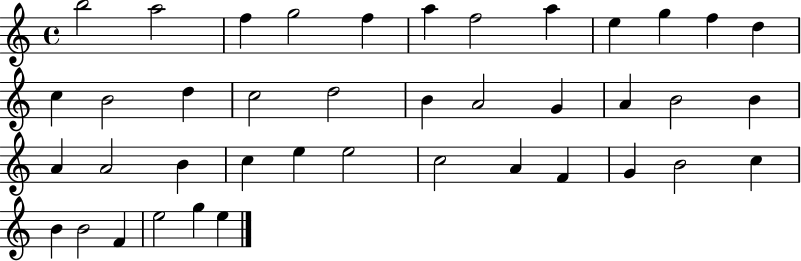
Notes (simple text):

B5/h A5/h F5/q G5/h F5/q A5/q F5/h A5/q E5/q G5/q F5/q D5/q C5/q B4/h D5/q C5/h D5/h B4/q A4/h G4/q A4/q B4/h B4/q A4/q A4/h B4/q C5/q E5/q E5/h C5/h A4/q F4/q G4/q B4/h C5/q B4/q B4/h F4/q E5/h G5/q E5/q